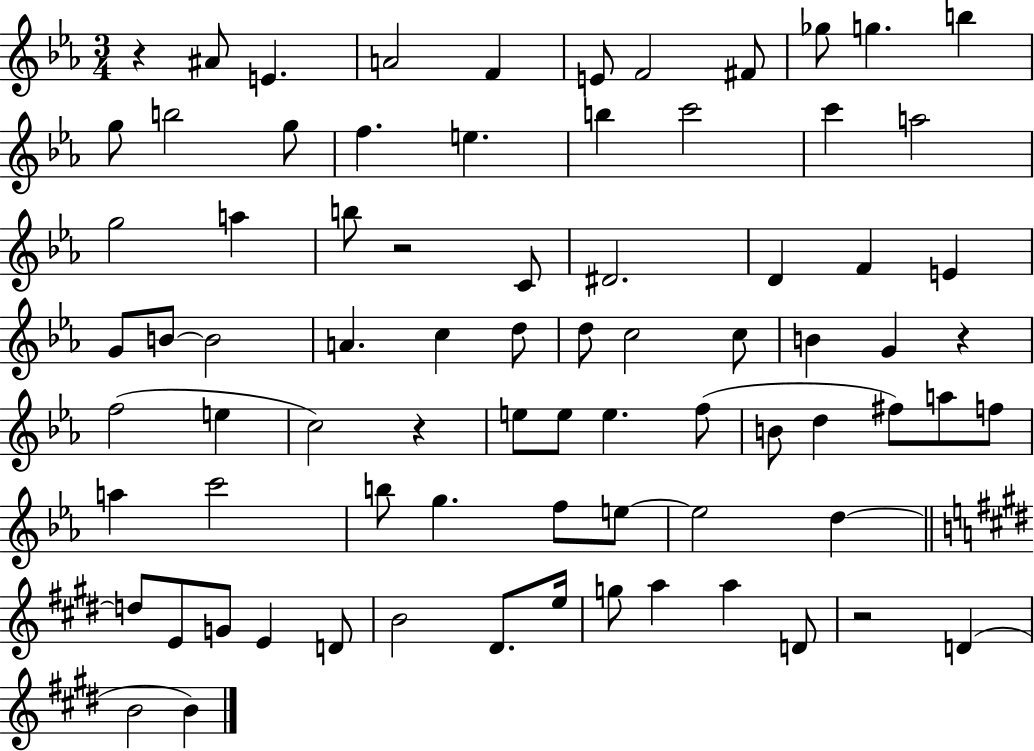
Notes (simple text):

R/q A#4/e E4/q. A4/h F4/q E4/e F4/h F#4/e Gb5/e G5/q. B5/q G5/e B5/h G5/e F5/q. E5/q. B5/q C6/h C6/q A5/h G5/h A5/q B5/e R/h C4/e D#4/h. D4/q F4/q E4/q G4/e B4/e B4/h A4/q. C5/q D5/e D5/e C5/h C5/e B4/q G4/q R/q F5/h E5/q C5/h R/q E5/e E5/e E5/q. F5/e B4/e D5/q F#5/e A5/e F5/e A5/q C6/h B5/e G5/q. F5/e E5/e E5/h D5/q D5/e E4/e G4/e E4/q D4/e B4/h D#4/e. E5/s G5/e A5/q A5/q D4/e R/h D4/q B4/h B4/q